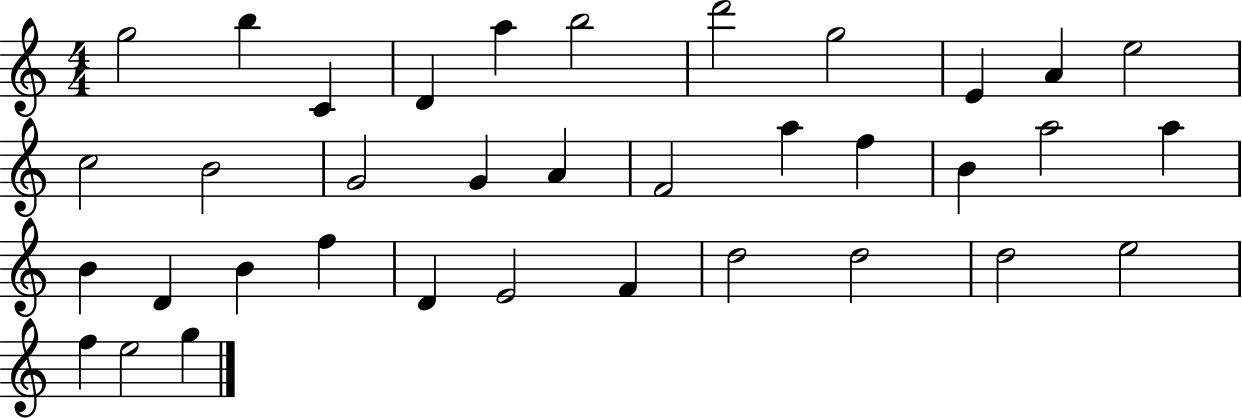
G5/h B5/q C4/q D4/q A5/q B5/h D6/h G5/h E4/q A4/q E5/h C5/h B4/h G4/h G4/q A4/q F4/h A5/q F5/q B4/q A5/h A5/q B4/q D4/q B4/q F5/q D4/q E4/h F4/q D5/h D5/h D5/h E5/h F5/q E5/h G5/q